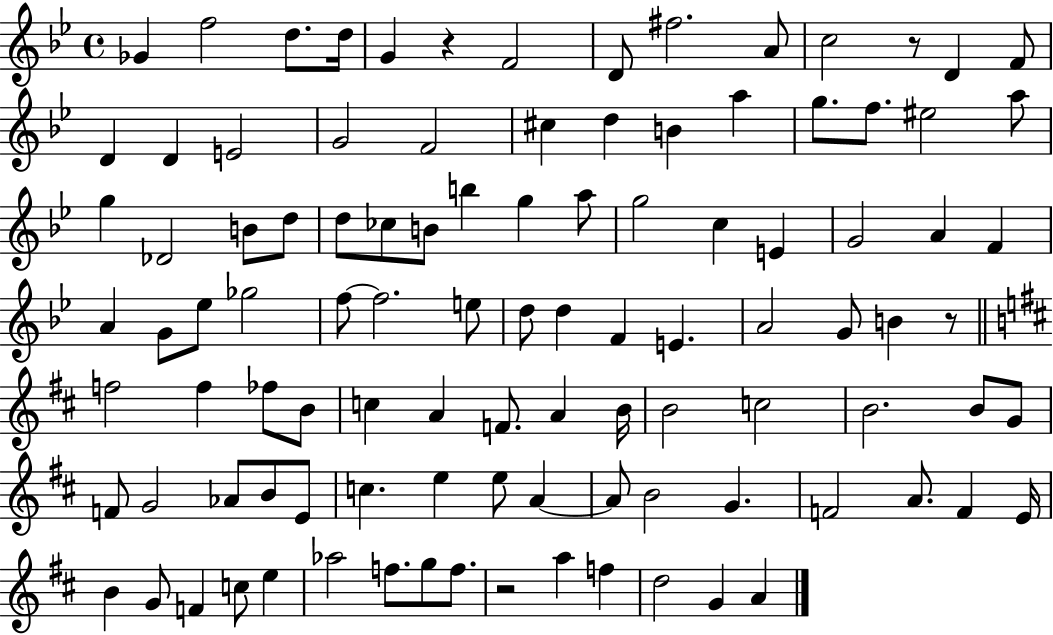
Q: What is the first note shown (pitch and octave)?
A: Gb4